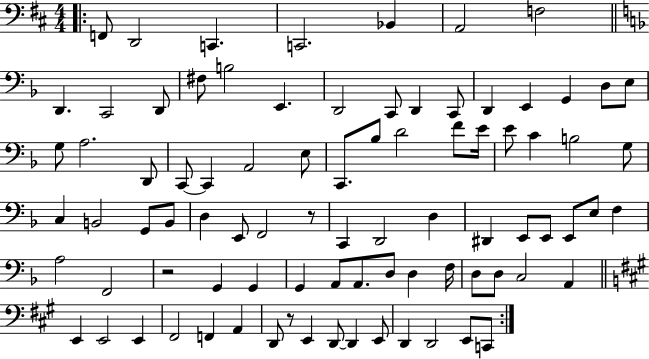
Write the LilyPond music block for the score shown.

{
  \clef bass
  \numericTimeSignature
  \time 4/4
  \key d \major
  \repeat volta 2 { \bar ".|:" f,8 d,2 c,4. | c,2. bes,4 | a,2 f2 | \bar "||" \break \key d \minor d,4. c,2 d,8 | fis8 b2 e,4. | d,2 c,8 d,4 c,8 | d,4 e,4 g,4 d8 e8 | \break g8 a2. d,8 | c,8~ c,4 a,2 e8 | c,8. bes8 d'2 f'8 e'16 | e'8 c'4 b2 g8 | \break c4 b,2 g,8 b,8 | d4 e,8 f,2 r8 | c,4 d,2 d4 | dis,4 e,8 e,8 e,8 e8 f4 | \break a2 f,2 | r2 g,4 g,4 | g,4 a,8 a,8. d8 d4 f16 | d8 d8 c2 a,4 | \break \bar "||" \break \key a \major e,4 e,2 e,4 | fis,2 f,4 a,4 | d,8 r8 e,4 d,8~ d,4 e,8 | d,4 d,2 e,8 c,8 | \break }
}